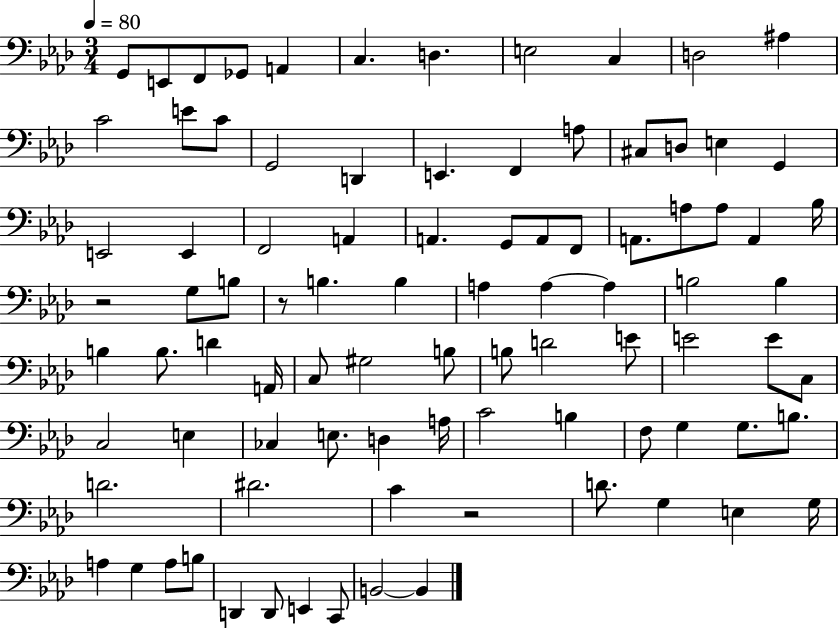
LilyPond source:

{
  \clef bass
  \numericTimeSignature
  \time 3/4
  \key aes \major
  \tempo 4 = 80
  g,8 e,8 f,8 ges,8 a,4 | c4. d4. | e2 c4 | d2 ais4 | \break c'2 e'8 c'8 | g,2 d,4 | e,4. f,4 a8 | cis8 d8 e4 g,4 | \break e,2 e,4 | f,2 a,4 | a,4. g,8 a,8 f,8 | a,8. a8 a8 a,4 bes16 | \break r2 g8 b8 | r8 b4. b4 | a4 a4~ a4 | b2 b4 | \break b4 b8. d'4 a,16 | c8 gis2 b8 | b8 d'2 e'8 | e'2 e'8 c8 | \break c2 e4 | ces4 e8. d4 a16 | c'2 b4 | f8 g4 g8. b8. | \break d'2. | dis'2. | c'4 r2 | d'8. g4 e4 g16 | \break a4 g4 a8 b8 | d,4 d,8 e,4 c,8 | b,2~ b,4 | \bar "|."
}